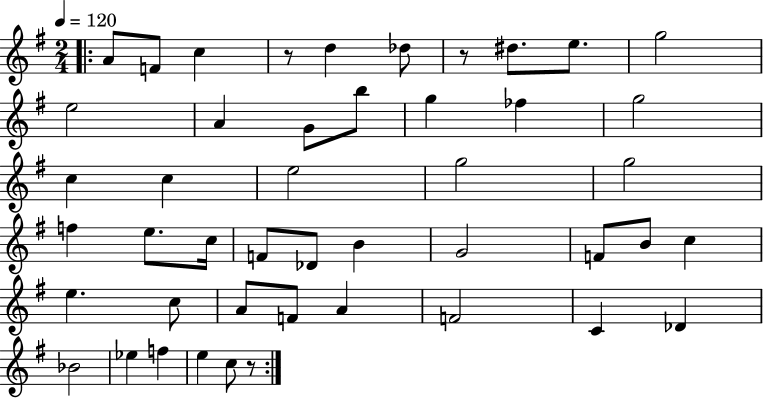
A4/e F4/e C5/q R/e D5/q Db5/e R/e D#5/e. E5/e. G5/h E5/h A4/q G4/e B5/e G5/q Fb5/q G5/h C5/q C5/q E5/h G5/h G5/h F5/q E5/e. C5/s F4/e Db4/e B4/q G4/h F4/e B4/e C5/q E5/q. C5/e A4/e F4/e A4/q F4/h C4/q Db4/q Bb4/h Eb5/q F5/q E5/q C5/e R/e